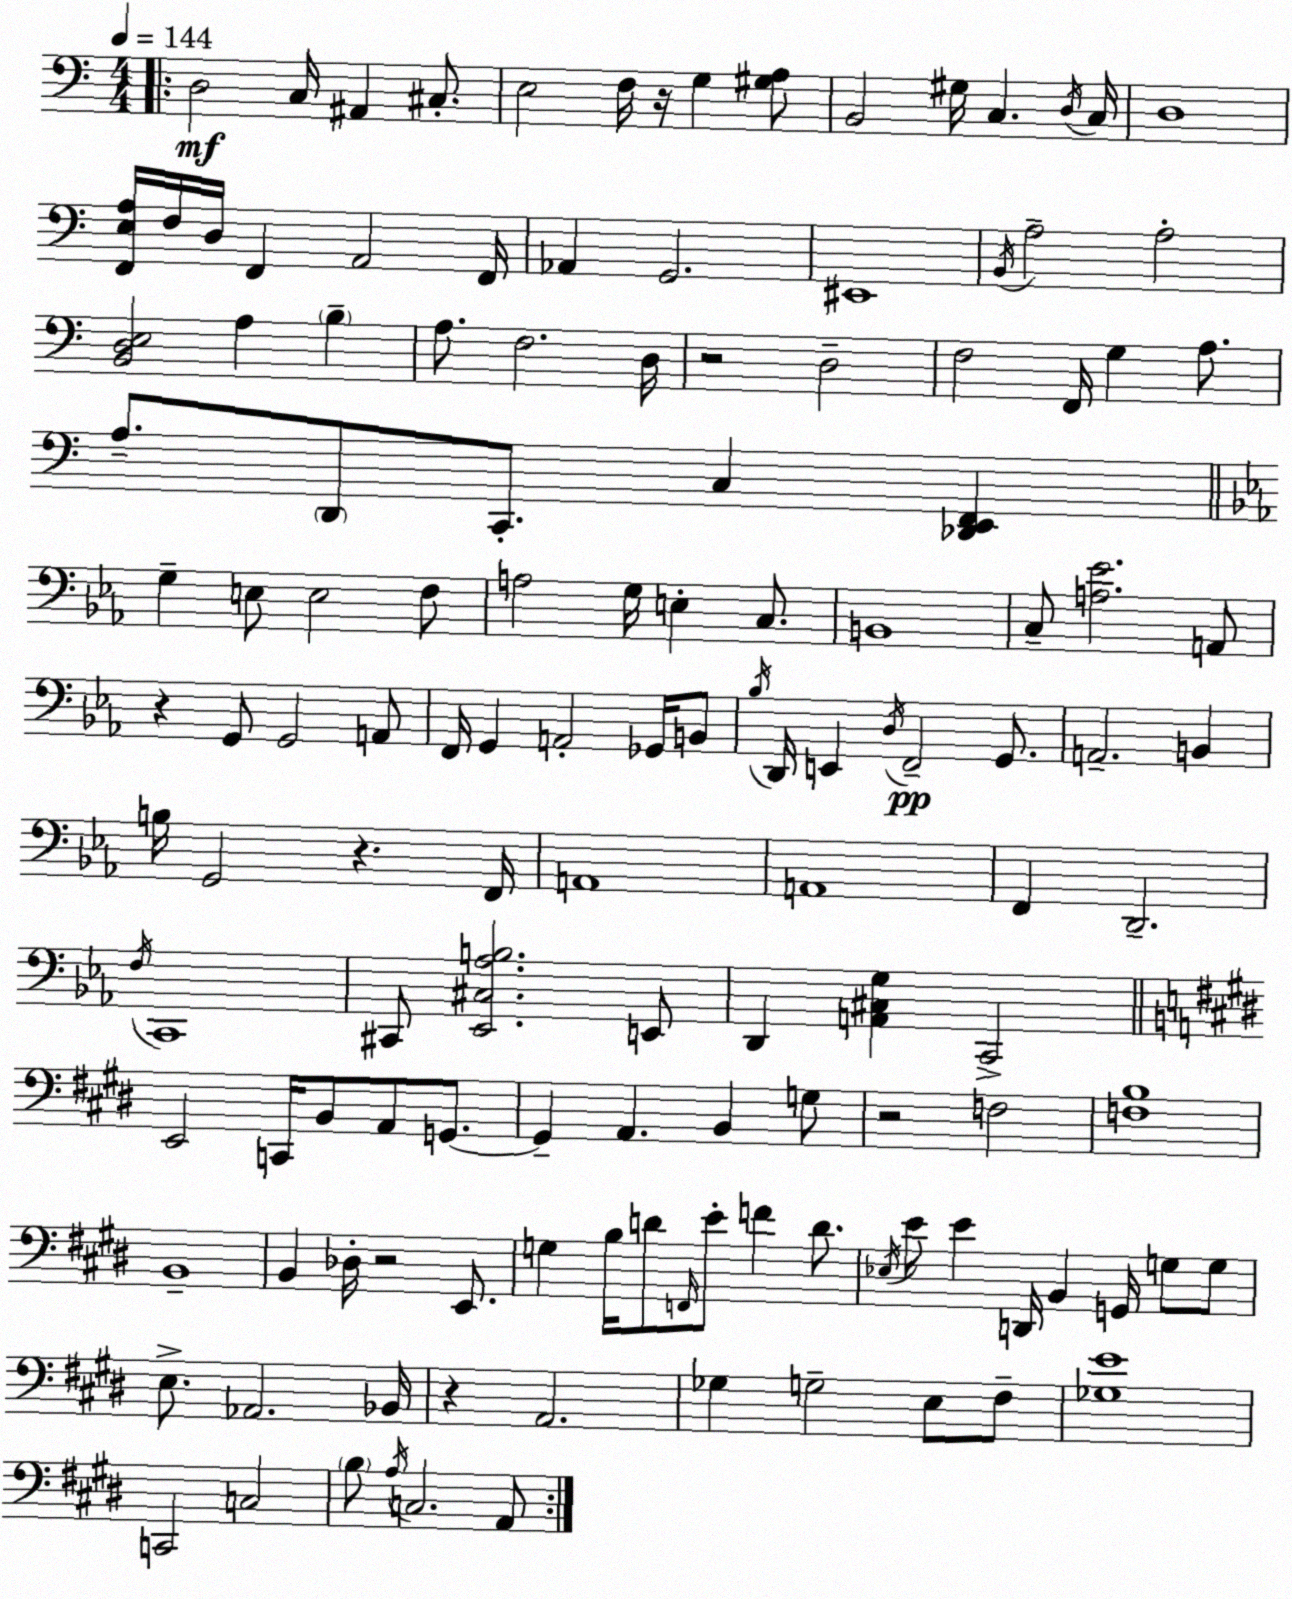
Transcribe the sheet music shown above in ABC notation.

X:1
T:
M:4/4
L:1/8
Q:1/4=144
K:Am clef=bass
|: !mf!D,4 C,/2 ^A,,2 .^C,3/2 | E,4 F,/2 z/2 G,2 [^G,A,] | B,,4 ^G,/2 C,3 {/D,/2} C,/2 | D,8 |
[F,,E,A,]/2 F,/2 D,/2 F,,2 A,,4 F,,/2 | _A,,2 G,,6 | ^E,,8 | {/B,,/2} !tenuto!A,4 .A,4 |
[B,,D,E,]4 A,2 !tenuto!B,2 | A,3/2 F,6 D,/2 | z4 !tenuto!D,4 | F,4 F,,/2 G,2 A,3/2 |
!tenuto!A,3/2 D,, .C,,3/2 C,2 [_D,,E,,F,,]2 ||
K:Eb clef=bass
!tenuto!G,2 =E, =E,4 F, | =A,4 G,/2 .=E,2 C,3/2 | =B,,8 | !tenuto!C, [=A,E]6 =A,, |
z2 G,, G,,4 =A,, | F,,/2 G,,2 .=A,,4 _G,,/2 =B,, | {/B,/2} D,,/2 =E,,2 {/D,/2} !pp!!tenuto!F,,4 G,,3/2 | !tenuto!=A,,6 =B,,2 |
=B,/2 G,,4 z3 F,,/2 | =A,,8 | =A,,8 | F,,2 !tenuto!D,,6 |
{/F,/2} C,,8 | ^C,, [E,,^C,A,=B,]6 =E,, | D,,2 [=A,,^C,G,]2 !accent!=C,,4 ||
K:E clef=bass
E,,4 =C,,/2 B,, A,, =G,,3/2- | !tenuto!=G,,2 A,,3 B,,2 =G, | z4 =F,4 | [=F,B,]8 |
!tenuto!B,,8 | B,,2 ._D,/2 z4 E,,3/2 | =G,2 B,/2 =D {=F,,/2} .E =F2 =D3/2 | {/_E,/2} =E =E2 =D,,/2 B,,2 =G,,/2 =G, =G, |
!accent!E,3/2 _A,,6 _B,,/2 | z2 A,,6 | _G,2 !tenuto!=G,4 E, !tenuto!F, | [_G,E]8 |
=C,,4 =C,4 | B, {/A,/2} =C,6 A,, :|